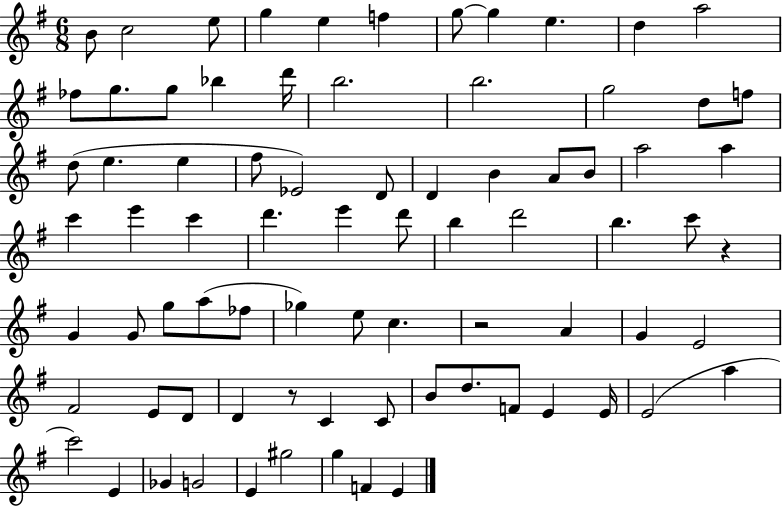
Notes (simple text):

B4/e C5/h E5/e G5/q E5/q F5/q G5/e G5/q E5/q. D5/q A5/h Fb5/e G5/e. G5/e Bb5/q D6/s B5/h. B5/h. G5/h D5/e F5/e D5/e E5/q. E5/q F#5/e Eb4/h D4/e D4/q B4/q A4/e B4/e A5/h A5/q C6/q E6/q C6/q D6/q. E6/q D6/e B5/q D6/h B5/q. C6/e R/q G4/q G4/e G5/e A5/e Fb5/e Gb5/q E5/e C5/q. R/h A4/q G4/q E4/h F#4/h E4/e D4/e D4/q R/e C4/q C4/e B4/e D5/e. F4/e E4/q E4/s E4/h A5/q C6/h E4/q Gb4/q G4/h E4/q G#5/h G5/q F4/q E4/q